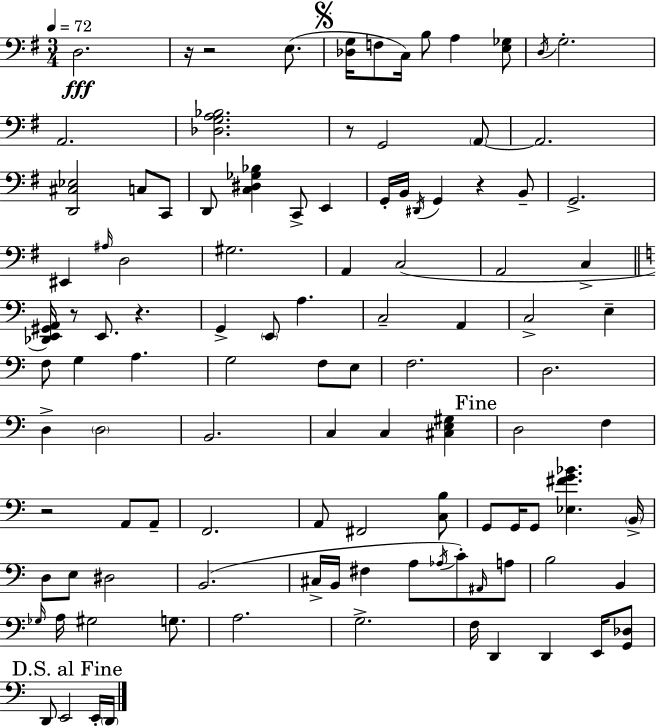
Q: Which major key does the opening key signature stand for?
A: G major